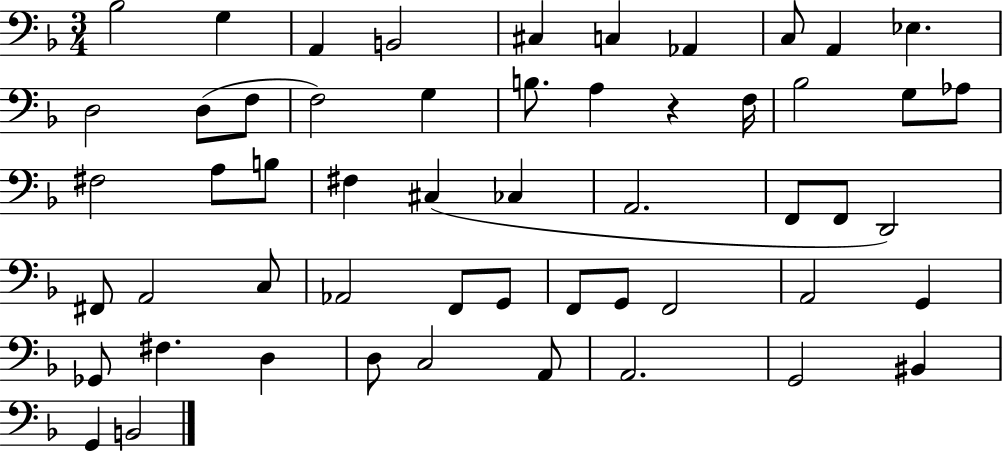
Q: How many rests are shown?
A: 1